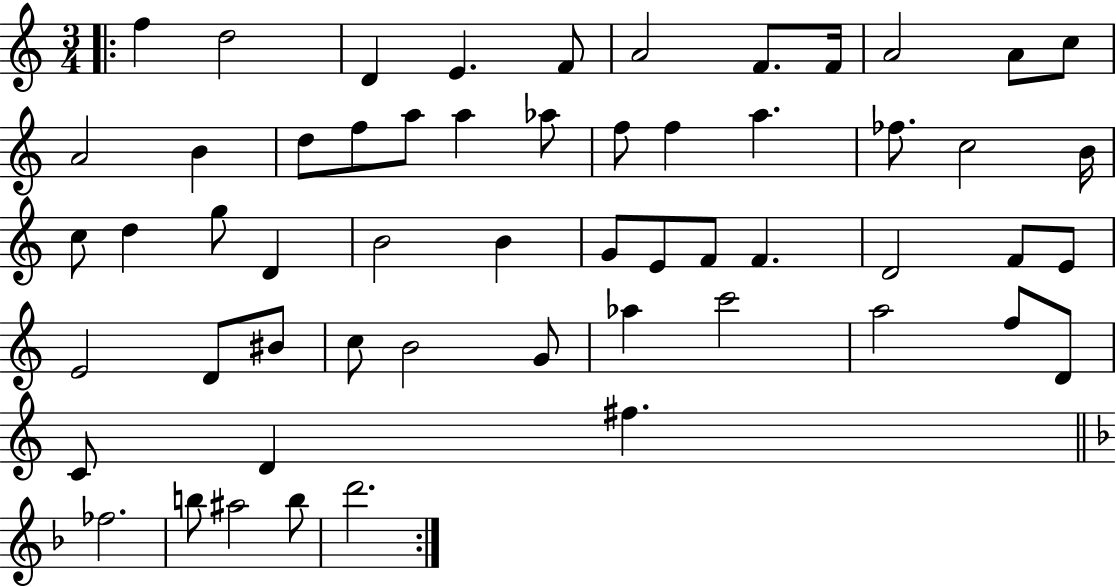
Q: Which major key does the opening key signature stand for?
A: C major